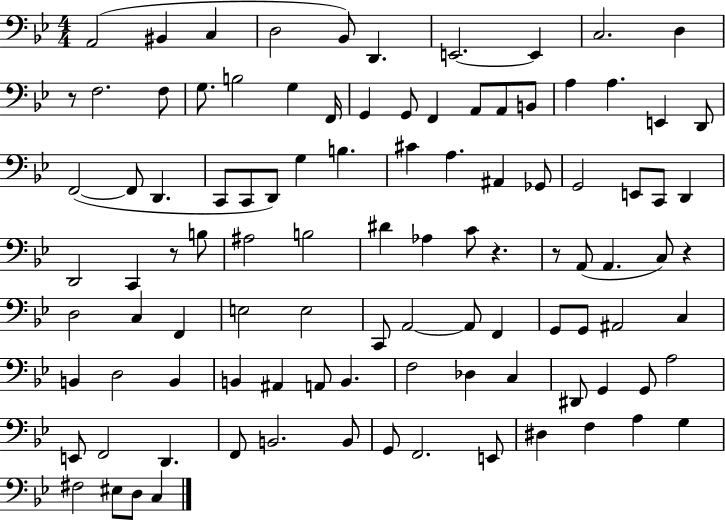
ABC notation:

X:1
T:
M:4/4
L:1/8
K:Bb clef=bass
(A,,4 ^B,,2 C,2 | D,4 B,,) D,,3 | =E,,6- =E,,2 | C,6 D,2 |
z F,6 F, | G,3/2 =B,4 G,2 F,,/2 | G,,2 G,, F,,2 A,, A,, =B,, | A,2 A,3 =E,,2 D,, |
(F,,4- F,, D,,3 | C,, C,, D,,) G,2 =B,3 | ^C2 A,3 ^A,,2 _G,, | G,,4 =E,, C,, D,,2 |
D,,4 C,,2 z =B, | ^A,4 =B,4 | ^D2 _A,2 C z3 | z (A,, A,,3 C,) z2 |
D,4 C,2 F,,2 | =E,4 =E,4 | C,, A,,4- A,, F,,2 | G,, G,, ^A,,4 C,2 |
=B,,2 D,4 =B,,2 | =B,,2 ^A,,2 =A,, =B,,3 | F,4 _D,2 C,2 | ^D,, G,,2 G,, A,4 |
=E,, F,,4 D,,3 | F,, =B,,6 =B,, | G,, F,,6 =E,, | ^D,2 F,2 A,2 G,2 |
^F,4 ^E, D, C,2 |]